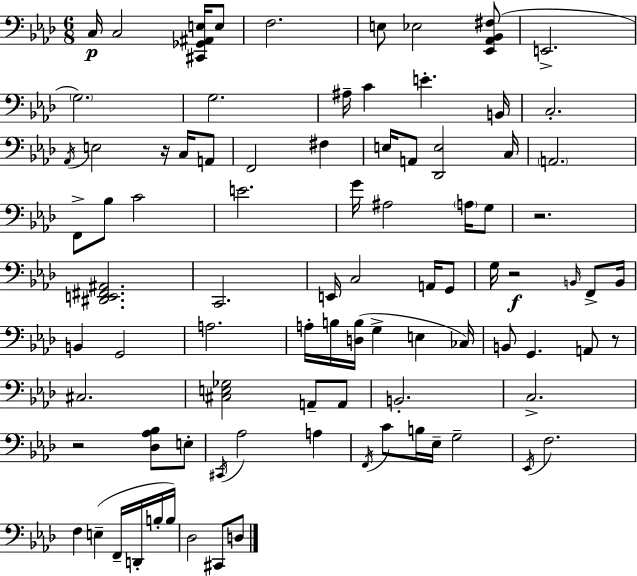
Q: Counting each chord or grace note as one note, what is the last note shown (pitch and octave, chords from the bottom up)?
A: D3